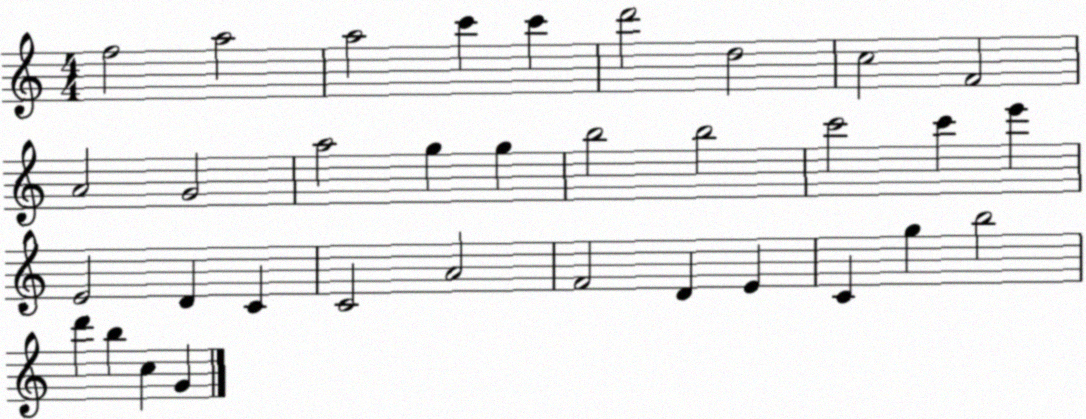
X:1
T:
M:4/4
L:1/8
K:C
f4 a4 | a4 c'2 c'2 | d'4 d4 | c4 F4 |
A4 G4 | a4 g2 g2 | b4 b4 | c'4 c'2 e'2 |
E4 D2 C2 | C4 A4 | F4 D2 E2 | C2 g2 b4 |
d'2 b2 c2 G2 |]